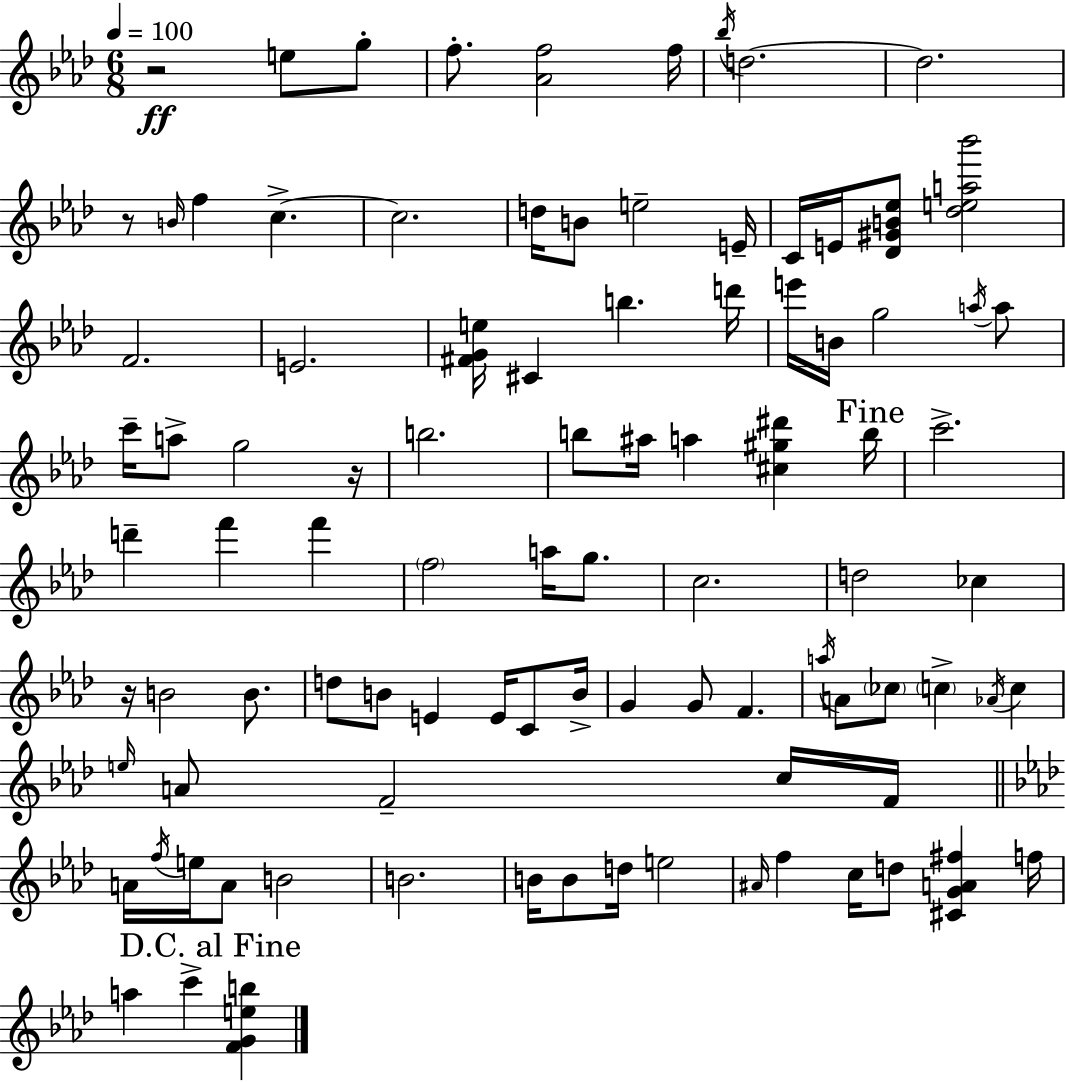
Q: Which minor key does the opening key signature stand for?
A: F minor